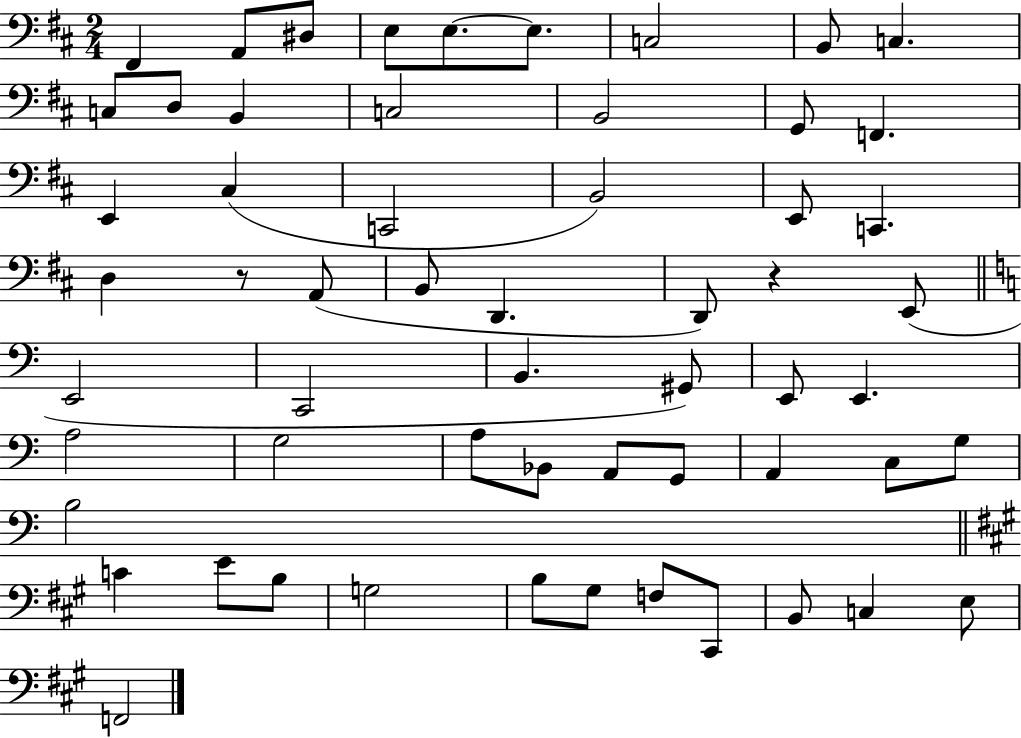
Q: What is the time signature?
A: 2/4